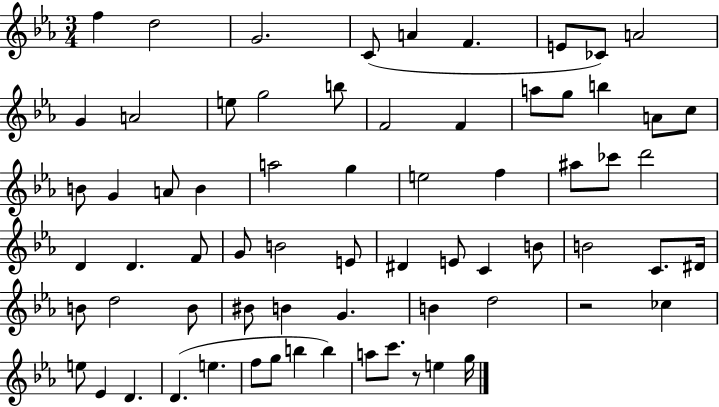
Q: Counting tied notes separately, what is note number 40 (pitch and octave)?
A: E4